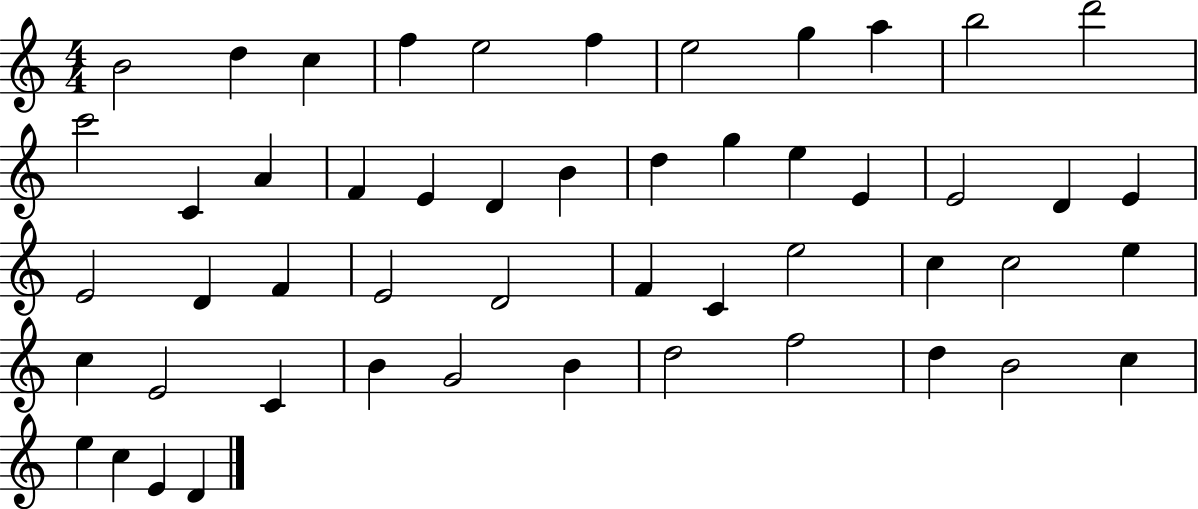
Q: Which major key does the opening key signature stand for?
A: C major